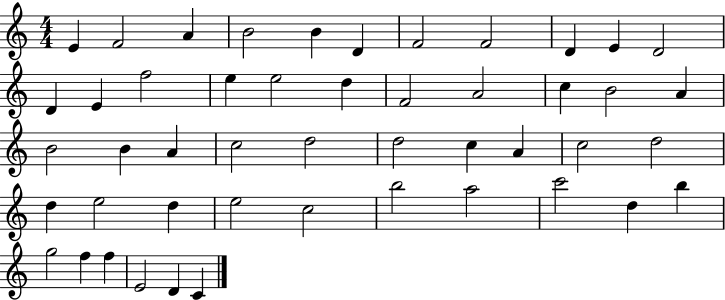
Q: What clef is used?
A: treble